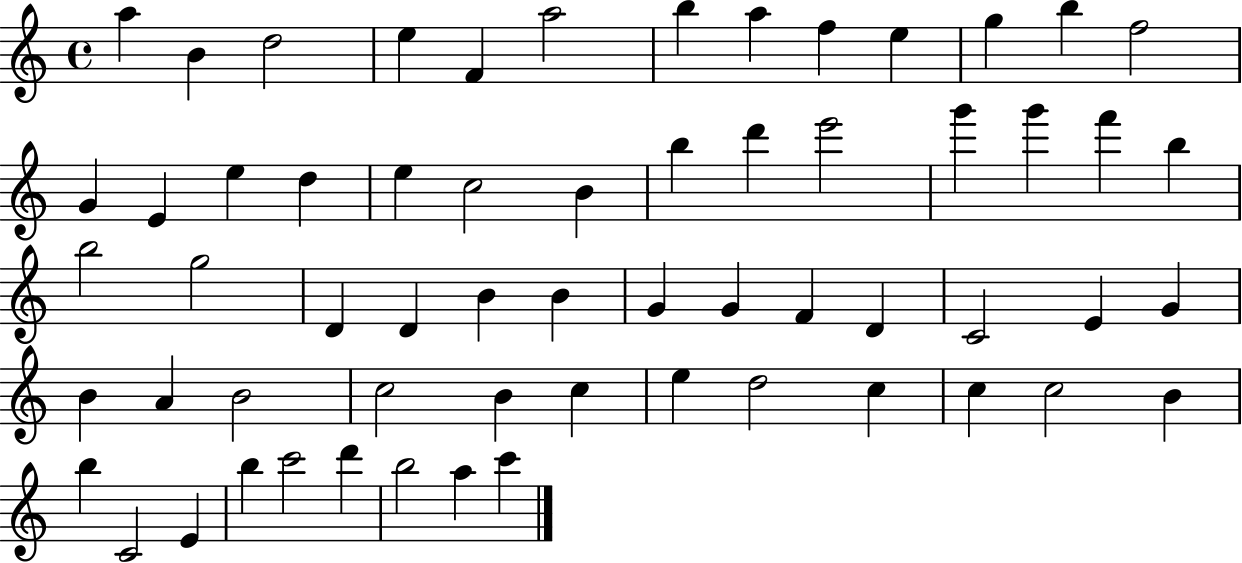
A5/q B4/q D5/h E5/q F4/q A5/h B5/q A5/q F5/q E5/q G5/q B5/q F5/h G4/q E4/q E5/q D5/q E5/q C5/h B4/q B5/q D6/q E6/h G6/q G6/q F6/q B5/q B5/h G5/h D4/q D4/q B4/q B4/q G4/q G4/q F4/q D4/q C4/h E4/q G4/q B4/q A4/q B4/h C5/h B4/q C5/q E5/q D5/h C5/q C5/q C5/h B4/q B5/q C4/h E4/q B5/q C6/h D6/q B5/h A5/q C6/q